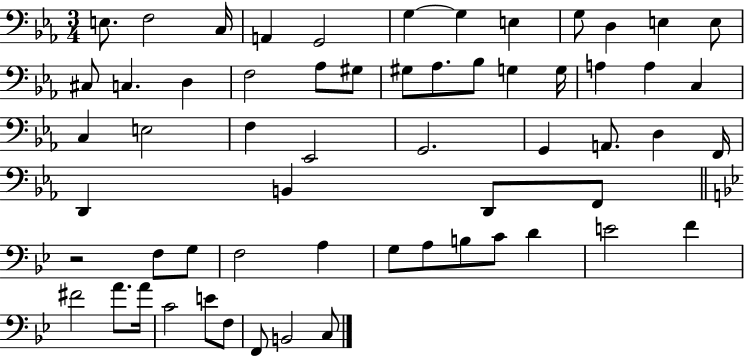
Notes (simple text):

E3/e. F3/h C3/s A2/q G2/h G3/q G3/q E3/q G3/e D3/q E3/q E3/e C#3/e C3/q. D3/q F3/h Ab3/e G#3/e G#3/e Ab3/e. Bb3/e G3/q G3/s A3/q A3/q C3/q C3/q E3/h F3/q Eb2/h G2/h. G2/q A2/e. D3/q F2/s D2/q B2/q D2/e F2/e R/h F3/e G3/e F3/h A3/q G3/e A3/e B3/e C4/e D4/q E4/h F4/q F#4/h A4/e. A4/s C4/h E4/e F3/e F2/e B2/h C3/e